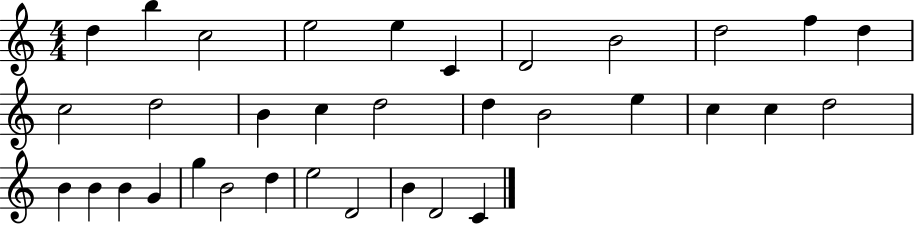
D5/q B5/q C5/h E5/h E5/q C4/q D4/h B4/h D5/h F5/q D5/q C5/h D5/h B4/q C5/q D5/h D5/q B4/h E5/q C5/q C5/q D5/h B4/q B4/q B4/q G4/q G5/q B4/h D5/q E5/h D4/h B4/q D4/h C4/q